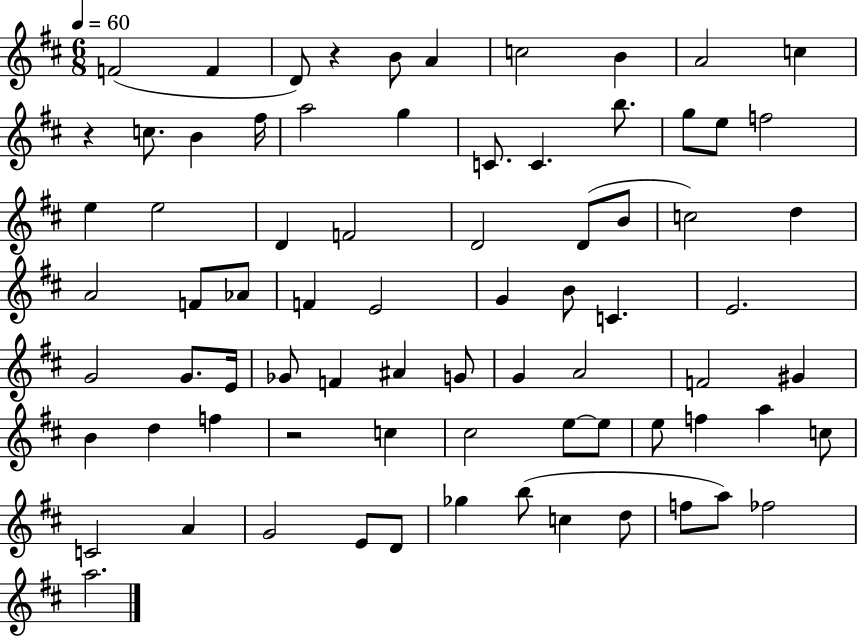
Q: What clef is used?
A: treble